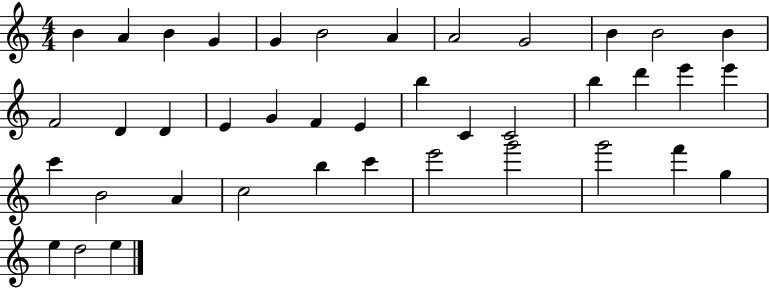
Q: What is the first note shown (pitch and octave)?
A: B4